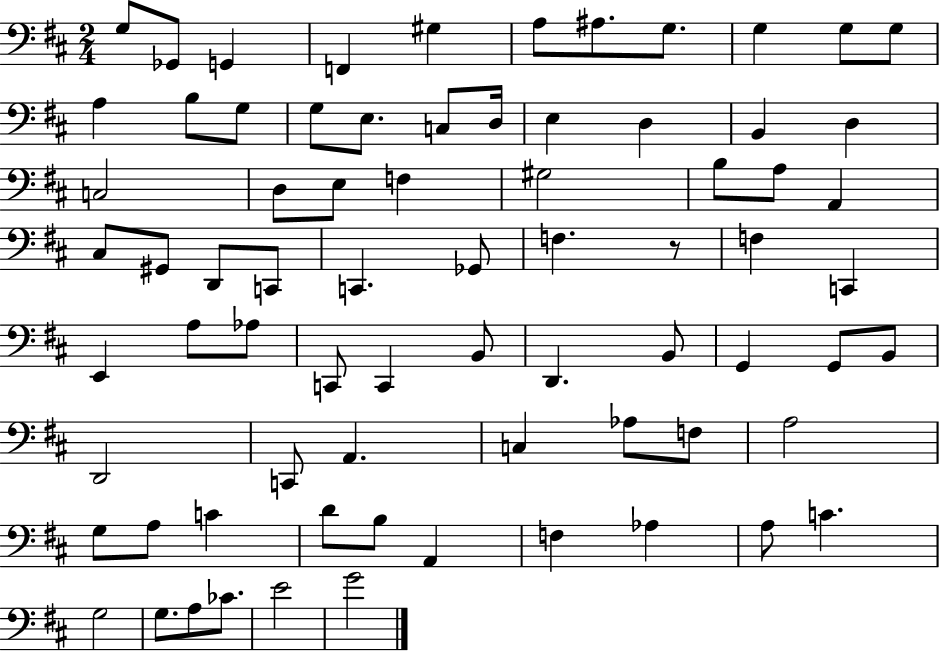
{
  \clef bass
  \numericTimeSignature
  \time 2/4
  \key d \major
  g8 ges,8 g,4 | f,4 gis4 | a8 ais8. g8. | g4 g8 g8 | \break a4 b8 g8 | g8 e8. c8 d16 | e4 d4 | b,4 d4 | \break c2 | d8 e8 f4 | gis2 | b8 a8 a,4 | \break cis8 gis,8 d,8 c,8 | c,4. ges,8 | f4. r8 | f4 c,4 | \break e,4 a8 aes8 | c,8 c,4 b,8 | d,4. b,8 | g,4 g,8 b,8 | \break d,2 | c,8 a,4. | c4 aes8 f8 | a2 | \break g8 a8 c'4 | d'8 b8 a,4 | f4 aes4 | a8 c'4. | \break g2 | g8. a8 ces'8. | e'2 | g'2 | \break \bar "|."
}